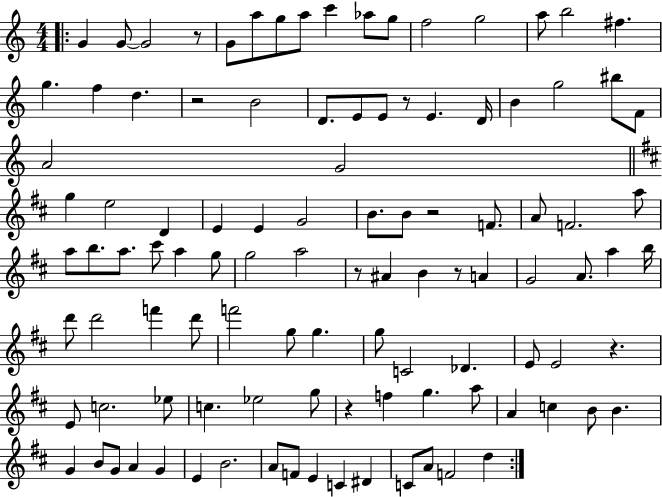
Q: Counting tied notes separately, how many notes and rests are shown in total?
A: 106